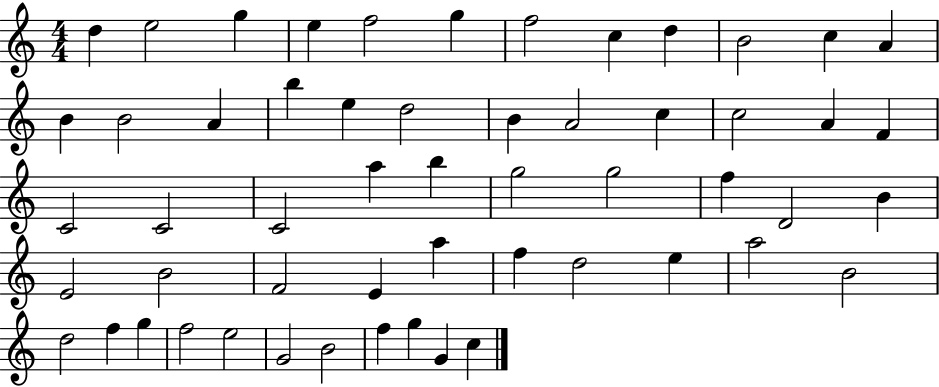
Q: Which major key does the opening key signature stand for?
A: C major